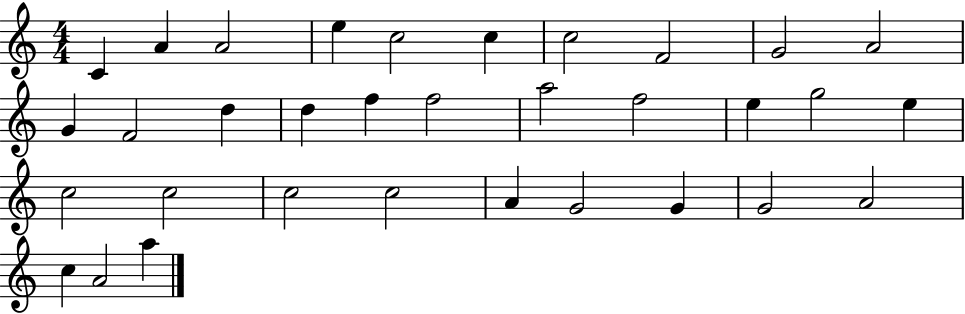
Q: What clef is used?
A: treble